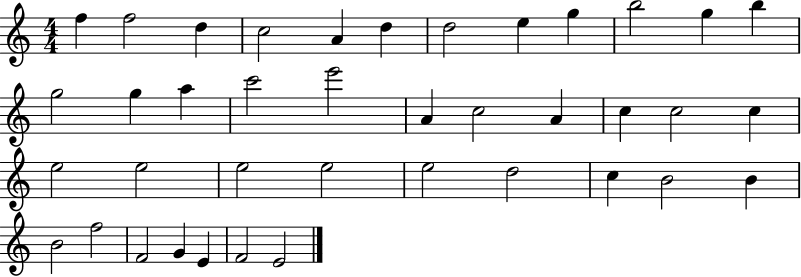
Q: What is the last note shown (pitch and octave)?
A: E4